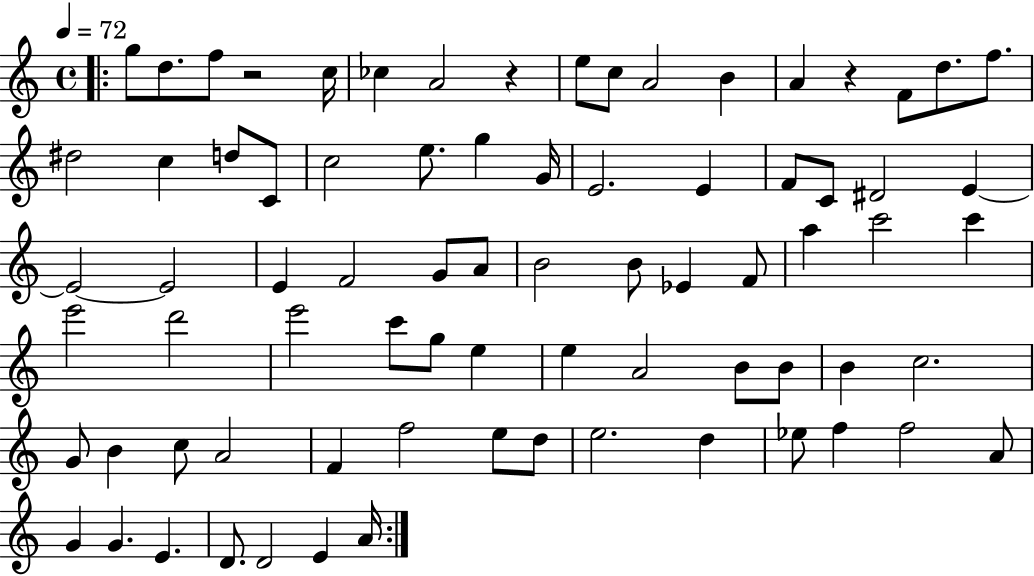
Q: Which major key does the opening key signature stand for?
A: C major